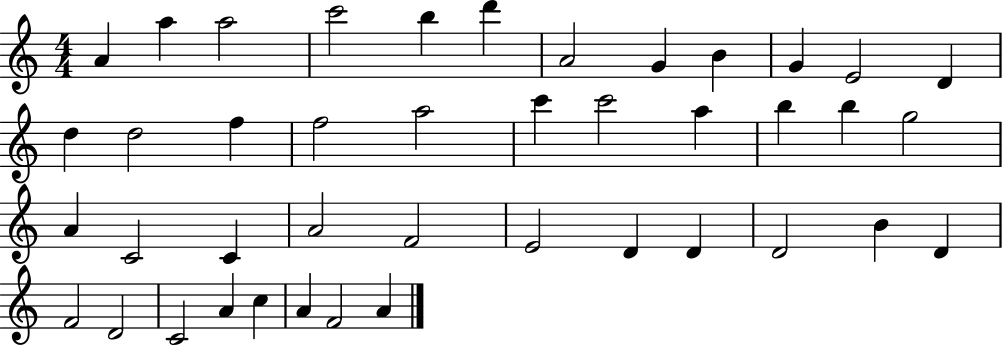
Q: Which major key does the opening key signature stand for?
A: C major